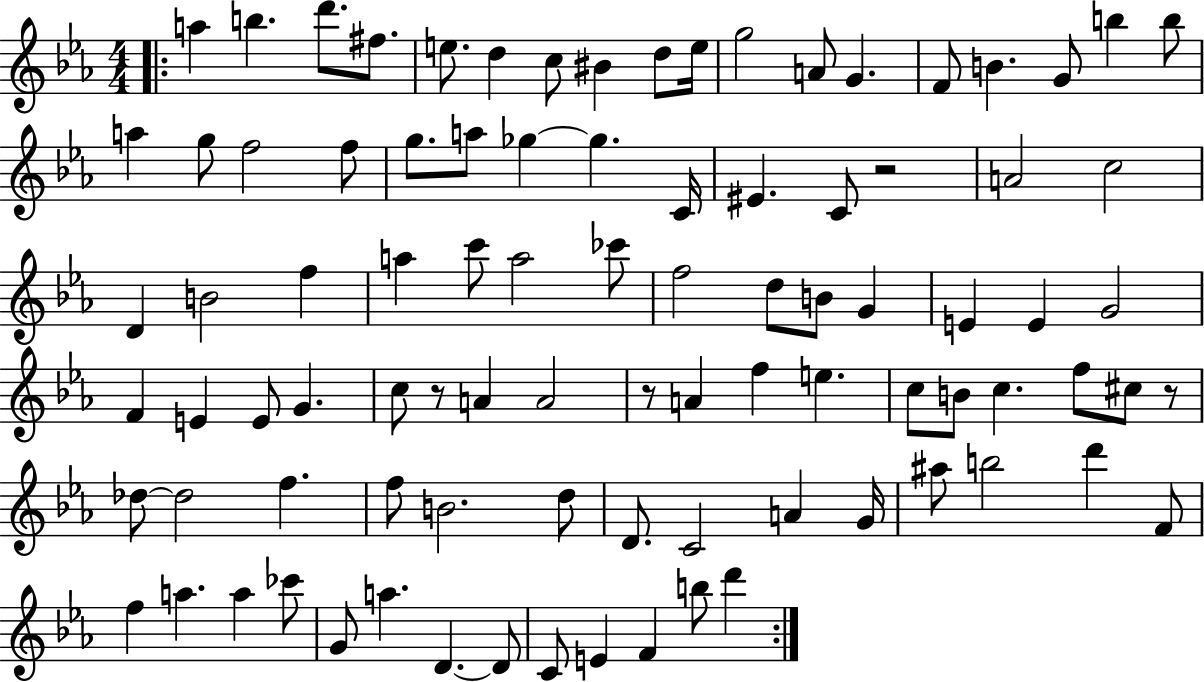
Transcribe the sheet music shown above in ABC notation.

X:1
T:
M:4/4
L:1/8
K:Eb
|: =a2 =b3 d'3/2 ^f3/2 | =e3/2 d2 c ^B2 d =e/2 | g4 =A G3 | F =B3 G =b2 =b |
=a2 g f4 f | g3/2 =a _g2- _g3 C/2 | ^E3 C z4 | =A4 c4 |
D2 =B4 f2 | =a2 c' =a4 _c' | f4 d =B G2 | =E2 =E2 G4 |
F2 =E2 =E G3 | c z =A2 =A4 | z =A2 f2 =e3 | c =B c3 f ^c z |
_d- _d4 f3 | f =B6 d | D3/2 C4 =A2 G/2 | ^a =b4 d'2 F |
f2 =a3 =a2 _c' | G =a3 D3- D | C =E2 F2 =b d'2 :|